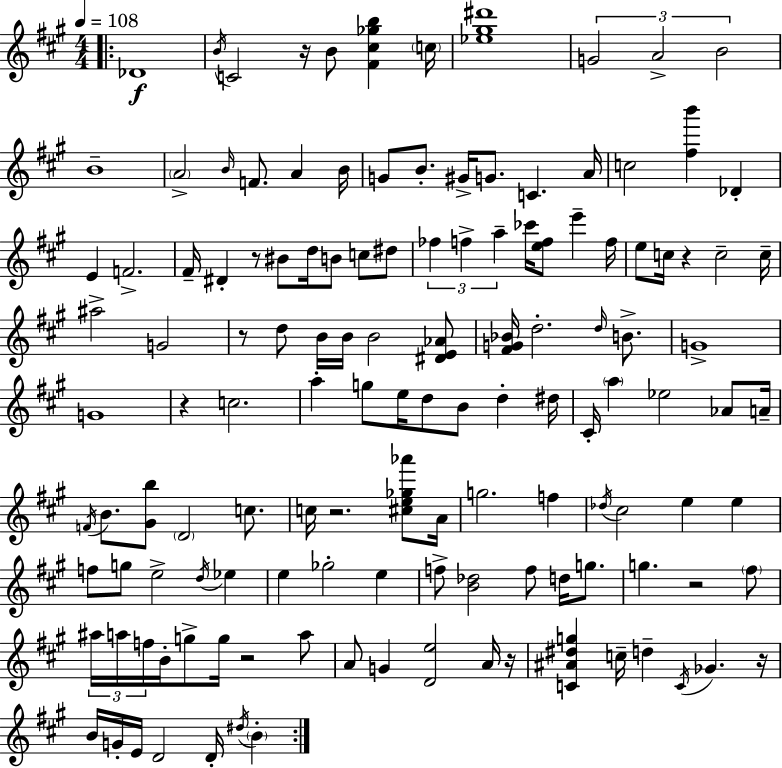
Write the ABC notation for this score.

X:1
T:
M:4/4
L:1/8
Q:1/4=108
K:A
|: !f!_D8 | {/B/2} =C4 z/2 B [F^c_gb]2 =c/2 | [_eg^d']8 | (3=G4 !accent!A4 B4 |
!tenuto!B8 | !accent!A4 {B/2} =F3/2 A2 B/2 | =G .B3/2 !accent!^G/2 =G3/2 =C3 A/2 | =c4 [fb']2 ._D2 |
E2 !accent!=F6 | !tenuto!F/2 .^D2 z ^B =d/2 =B =c ^d | (3_f2 !accent!=f2 !tenuto!a2 _c'/2 [e=f] !tenuto!e'2 =f/2 | e =c/2 z2 !tenuto!=c4 !tenuto!=c/2 |
!accent!^a4 =G4 | z d B/2 B/2 B4 [^DE_A] | [F=G_B]/2 .d6 {d/2} !accent!=B3/2 | !accent!=G8 |
=G8 | z2 =c6 | .a2 =g e/2 d B .d2 ^d/2 | .C/2 a2 _e4 _A !tenuto!=A/2 |
{/=F/2} B3/2 [Gb] D4 =c3/2 | =c/2 z6 [^ce_g_a'] =A/2 | =g6 =f2 | {/_d/2} c4 e2 e2 |
=f =g !accent!e4 {/d/2} _e2 | e2 ._g4 e2 | !accent!=f [B_d]4 =f =d/2 =g3/2 | =g3 z4 f |
(3^a/2 =a/2 =f/2 .B/2 !accent!=g =g/2 z4 =a | A =G2 [De]4 A/2 z/2 | [=C^A^d=g]2 !tenuto!=c/2 !tenuto!=d2 {/=C/2} _G3 z/2 | B/2 .=G/2 E/2 D4 .D/2 {/^d/2} .B2 :|